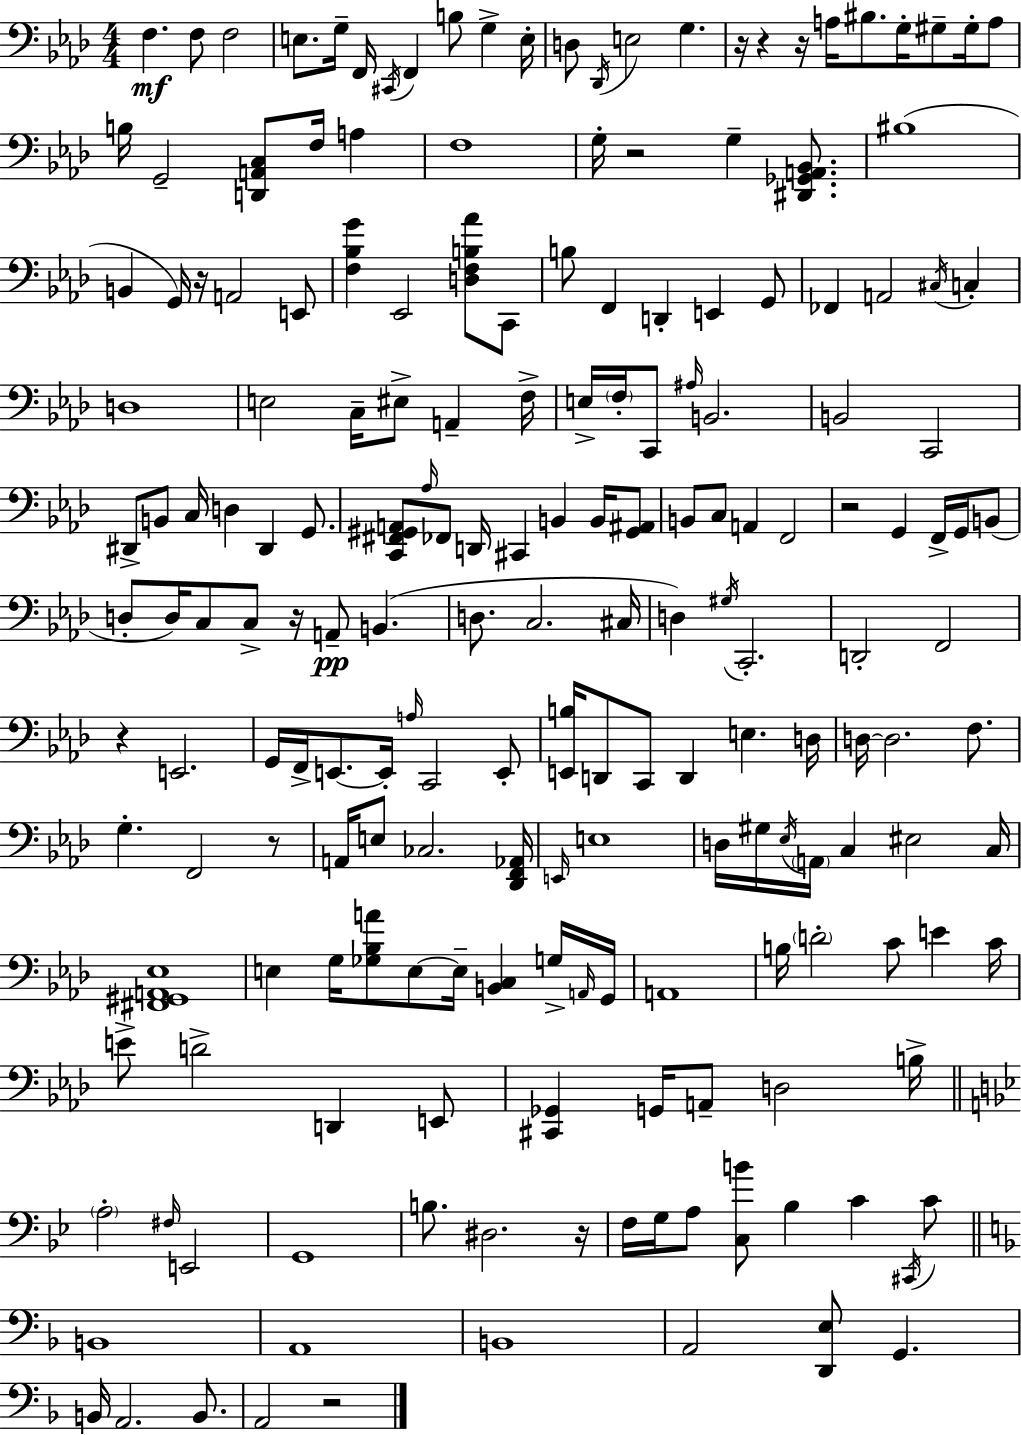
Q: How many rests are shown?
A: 11